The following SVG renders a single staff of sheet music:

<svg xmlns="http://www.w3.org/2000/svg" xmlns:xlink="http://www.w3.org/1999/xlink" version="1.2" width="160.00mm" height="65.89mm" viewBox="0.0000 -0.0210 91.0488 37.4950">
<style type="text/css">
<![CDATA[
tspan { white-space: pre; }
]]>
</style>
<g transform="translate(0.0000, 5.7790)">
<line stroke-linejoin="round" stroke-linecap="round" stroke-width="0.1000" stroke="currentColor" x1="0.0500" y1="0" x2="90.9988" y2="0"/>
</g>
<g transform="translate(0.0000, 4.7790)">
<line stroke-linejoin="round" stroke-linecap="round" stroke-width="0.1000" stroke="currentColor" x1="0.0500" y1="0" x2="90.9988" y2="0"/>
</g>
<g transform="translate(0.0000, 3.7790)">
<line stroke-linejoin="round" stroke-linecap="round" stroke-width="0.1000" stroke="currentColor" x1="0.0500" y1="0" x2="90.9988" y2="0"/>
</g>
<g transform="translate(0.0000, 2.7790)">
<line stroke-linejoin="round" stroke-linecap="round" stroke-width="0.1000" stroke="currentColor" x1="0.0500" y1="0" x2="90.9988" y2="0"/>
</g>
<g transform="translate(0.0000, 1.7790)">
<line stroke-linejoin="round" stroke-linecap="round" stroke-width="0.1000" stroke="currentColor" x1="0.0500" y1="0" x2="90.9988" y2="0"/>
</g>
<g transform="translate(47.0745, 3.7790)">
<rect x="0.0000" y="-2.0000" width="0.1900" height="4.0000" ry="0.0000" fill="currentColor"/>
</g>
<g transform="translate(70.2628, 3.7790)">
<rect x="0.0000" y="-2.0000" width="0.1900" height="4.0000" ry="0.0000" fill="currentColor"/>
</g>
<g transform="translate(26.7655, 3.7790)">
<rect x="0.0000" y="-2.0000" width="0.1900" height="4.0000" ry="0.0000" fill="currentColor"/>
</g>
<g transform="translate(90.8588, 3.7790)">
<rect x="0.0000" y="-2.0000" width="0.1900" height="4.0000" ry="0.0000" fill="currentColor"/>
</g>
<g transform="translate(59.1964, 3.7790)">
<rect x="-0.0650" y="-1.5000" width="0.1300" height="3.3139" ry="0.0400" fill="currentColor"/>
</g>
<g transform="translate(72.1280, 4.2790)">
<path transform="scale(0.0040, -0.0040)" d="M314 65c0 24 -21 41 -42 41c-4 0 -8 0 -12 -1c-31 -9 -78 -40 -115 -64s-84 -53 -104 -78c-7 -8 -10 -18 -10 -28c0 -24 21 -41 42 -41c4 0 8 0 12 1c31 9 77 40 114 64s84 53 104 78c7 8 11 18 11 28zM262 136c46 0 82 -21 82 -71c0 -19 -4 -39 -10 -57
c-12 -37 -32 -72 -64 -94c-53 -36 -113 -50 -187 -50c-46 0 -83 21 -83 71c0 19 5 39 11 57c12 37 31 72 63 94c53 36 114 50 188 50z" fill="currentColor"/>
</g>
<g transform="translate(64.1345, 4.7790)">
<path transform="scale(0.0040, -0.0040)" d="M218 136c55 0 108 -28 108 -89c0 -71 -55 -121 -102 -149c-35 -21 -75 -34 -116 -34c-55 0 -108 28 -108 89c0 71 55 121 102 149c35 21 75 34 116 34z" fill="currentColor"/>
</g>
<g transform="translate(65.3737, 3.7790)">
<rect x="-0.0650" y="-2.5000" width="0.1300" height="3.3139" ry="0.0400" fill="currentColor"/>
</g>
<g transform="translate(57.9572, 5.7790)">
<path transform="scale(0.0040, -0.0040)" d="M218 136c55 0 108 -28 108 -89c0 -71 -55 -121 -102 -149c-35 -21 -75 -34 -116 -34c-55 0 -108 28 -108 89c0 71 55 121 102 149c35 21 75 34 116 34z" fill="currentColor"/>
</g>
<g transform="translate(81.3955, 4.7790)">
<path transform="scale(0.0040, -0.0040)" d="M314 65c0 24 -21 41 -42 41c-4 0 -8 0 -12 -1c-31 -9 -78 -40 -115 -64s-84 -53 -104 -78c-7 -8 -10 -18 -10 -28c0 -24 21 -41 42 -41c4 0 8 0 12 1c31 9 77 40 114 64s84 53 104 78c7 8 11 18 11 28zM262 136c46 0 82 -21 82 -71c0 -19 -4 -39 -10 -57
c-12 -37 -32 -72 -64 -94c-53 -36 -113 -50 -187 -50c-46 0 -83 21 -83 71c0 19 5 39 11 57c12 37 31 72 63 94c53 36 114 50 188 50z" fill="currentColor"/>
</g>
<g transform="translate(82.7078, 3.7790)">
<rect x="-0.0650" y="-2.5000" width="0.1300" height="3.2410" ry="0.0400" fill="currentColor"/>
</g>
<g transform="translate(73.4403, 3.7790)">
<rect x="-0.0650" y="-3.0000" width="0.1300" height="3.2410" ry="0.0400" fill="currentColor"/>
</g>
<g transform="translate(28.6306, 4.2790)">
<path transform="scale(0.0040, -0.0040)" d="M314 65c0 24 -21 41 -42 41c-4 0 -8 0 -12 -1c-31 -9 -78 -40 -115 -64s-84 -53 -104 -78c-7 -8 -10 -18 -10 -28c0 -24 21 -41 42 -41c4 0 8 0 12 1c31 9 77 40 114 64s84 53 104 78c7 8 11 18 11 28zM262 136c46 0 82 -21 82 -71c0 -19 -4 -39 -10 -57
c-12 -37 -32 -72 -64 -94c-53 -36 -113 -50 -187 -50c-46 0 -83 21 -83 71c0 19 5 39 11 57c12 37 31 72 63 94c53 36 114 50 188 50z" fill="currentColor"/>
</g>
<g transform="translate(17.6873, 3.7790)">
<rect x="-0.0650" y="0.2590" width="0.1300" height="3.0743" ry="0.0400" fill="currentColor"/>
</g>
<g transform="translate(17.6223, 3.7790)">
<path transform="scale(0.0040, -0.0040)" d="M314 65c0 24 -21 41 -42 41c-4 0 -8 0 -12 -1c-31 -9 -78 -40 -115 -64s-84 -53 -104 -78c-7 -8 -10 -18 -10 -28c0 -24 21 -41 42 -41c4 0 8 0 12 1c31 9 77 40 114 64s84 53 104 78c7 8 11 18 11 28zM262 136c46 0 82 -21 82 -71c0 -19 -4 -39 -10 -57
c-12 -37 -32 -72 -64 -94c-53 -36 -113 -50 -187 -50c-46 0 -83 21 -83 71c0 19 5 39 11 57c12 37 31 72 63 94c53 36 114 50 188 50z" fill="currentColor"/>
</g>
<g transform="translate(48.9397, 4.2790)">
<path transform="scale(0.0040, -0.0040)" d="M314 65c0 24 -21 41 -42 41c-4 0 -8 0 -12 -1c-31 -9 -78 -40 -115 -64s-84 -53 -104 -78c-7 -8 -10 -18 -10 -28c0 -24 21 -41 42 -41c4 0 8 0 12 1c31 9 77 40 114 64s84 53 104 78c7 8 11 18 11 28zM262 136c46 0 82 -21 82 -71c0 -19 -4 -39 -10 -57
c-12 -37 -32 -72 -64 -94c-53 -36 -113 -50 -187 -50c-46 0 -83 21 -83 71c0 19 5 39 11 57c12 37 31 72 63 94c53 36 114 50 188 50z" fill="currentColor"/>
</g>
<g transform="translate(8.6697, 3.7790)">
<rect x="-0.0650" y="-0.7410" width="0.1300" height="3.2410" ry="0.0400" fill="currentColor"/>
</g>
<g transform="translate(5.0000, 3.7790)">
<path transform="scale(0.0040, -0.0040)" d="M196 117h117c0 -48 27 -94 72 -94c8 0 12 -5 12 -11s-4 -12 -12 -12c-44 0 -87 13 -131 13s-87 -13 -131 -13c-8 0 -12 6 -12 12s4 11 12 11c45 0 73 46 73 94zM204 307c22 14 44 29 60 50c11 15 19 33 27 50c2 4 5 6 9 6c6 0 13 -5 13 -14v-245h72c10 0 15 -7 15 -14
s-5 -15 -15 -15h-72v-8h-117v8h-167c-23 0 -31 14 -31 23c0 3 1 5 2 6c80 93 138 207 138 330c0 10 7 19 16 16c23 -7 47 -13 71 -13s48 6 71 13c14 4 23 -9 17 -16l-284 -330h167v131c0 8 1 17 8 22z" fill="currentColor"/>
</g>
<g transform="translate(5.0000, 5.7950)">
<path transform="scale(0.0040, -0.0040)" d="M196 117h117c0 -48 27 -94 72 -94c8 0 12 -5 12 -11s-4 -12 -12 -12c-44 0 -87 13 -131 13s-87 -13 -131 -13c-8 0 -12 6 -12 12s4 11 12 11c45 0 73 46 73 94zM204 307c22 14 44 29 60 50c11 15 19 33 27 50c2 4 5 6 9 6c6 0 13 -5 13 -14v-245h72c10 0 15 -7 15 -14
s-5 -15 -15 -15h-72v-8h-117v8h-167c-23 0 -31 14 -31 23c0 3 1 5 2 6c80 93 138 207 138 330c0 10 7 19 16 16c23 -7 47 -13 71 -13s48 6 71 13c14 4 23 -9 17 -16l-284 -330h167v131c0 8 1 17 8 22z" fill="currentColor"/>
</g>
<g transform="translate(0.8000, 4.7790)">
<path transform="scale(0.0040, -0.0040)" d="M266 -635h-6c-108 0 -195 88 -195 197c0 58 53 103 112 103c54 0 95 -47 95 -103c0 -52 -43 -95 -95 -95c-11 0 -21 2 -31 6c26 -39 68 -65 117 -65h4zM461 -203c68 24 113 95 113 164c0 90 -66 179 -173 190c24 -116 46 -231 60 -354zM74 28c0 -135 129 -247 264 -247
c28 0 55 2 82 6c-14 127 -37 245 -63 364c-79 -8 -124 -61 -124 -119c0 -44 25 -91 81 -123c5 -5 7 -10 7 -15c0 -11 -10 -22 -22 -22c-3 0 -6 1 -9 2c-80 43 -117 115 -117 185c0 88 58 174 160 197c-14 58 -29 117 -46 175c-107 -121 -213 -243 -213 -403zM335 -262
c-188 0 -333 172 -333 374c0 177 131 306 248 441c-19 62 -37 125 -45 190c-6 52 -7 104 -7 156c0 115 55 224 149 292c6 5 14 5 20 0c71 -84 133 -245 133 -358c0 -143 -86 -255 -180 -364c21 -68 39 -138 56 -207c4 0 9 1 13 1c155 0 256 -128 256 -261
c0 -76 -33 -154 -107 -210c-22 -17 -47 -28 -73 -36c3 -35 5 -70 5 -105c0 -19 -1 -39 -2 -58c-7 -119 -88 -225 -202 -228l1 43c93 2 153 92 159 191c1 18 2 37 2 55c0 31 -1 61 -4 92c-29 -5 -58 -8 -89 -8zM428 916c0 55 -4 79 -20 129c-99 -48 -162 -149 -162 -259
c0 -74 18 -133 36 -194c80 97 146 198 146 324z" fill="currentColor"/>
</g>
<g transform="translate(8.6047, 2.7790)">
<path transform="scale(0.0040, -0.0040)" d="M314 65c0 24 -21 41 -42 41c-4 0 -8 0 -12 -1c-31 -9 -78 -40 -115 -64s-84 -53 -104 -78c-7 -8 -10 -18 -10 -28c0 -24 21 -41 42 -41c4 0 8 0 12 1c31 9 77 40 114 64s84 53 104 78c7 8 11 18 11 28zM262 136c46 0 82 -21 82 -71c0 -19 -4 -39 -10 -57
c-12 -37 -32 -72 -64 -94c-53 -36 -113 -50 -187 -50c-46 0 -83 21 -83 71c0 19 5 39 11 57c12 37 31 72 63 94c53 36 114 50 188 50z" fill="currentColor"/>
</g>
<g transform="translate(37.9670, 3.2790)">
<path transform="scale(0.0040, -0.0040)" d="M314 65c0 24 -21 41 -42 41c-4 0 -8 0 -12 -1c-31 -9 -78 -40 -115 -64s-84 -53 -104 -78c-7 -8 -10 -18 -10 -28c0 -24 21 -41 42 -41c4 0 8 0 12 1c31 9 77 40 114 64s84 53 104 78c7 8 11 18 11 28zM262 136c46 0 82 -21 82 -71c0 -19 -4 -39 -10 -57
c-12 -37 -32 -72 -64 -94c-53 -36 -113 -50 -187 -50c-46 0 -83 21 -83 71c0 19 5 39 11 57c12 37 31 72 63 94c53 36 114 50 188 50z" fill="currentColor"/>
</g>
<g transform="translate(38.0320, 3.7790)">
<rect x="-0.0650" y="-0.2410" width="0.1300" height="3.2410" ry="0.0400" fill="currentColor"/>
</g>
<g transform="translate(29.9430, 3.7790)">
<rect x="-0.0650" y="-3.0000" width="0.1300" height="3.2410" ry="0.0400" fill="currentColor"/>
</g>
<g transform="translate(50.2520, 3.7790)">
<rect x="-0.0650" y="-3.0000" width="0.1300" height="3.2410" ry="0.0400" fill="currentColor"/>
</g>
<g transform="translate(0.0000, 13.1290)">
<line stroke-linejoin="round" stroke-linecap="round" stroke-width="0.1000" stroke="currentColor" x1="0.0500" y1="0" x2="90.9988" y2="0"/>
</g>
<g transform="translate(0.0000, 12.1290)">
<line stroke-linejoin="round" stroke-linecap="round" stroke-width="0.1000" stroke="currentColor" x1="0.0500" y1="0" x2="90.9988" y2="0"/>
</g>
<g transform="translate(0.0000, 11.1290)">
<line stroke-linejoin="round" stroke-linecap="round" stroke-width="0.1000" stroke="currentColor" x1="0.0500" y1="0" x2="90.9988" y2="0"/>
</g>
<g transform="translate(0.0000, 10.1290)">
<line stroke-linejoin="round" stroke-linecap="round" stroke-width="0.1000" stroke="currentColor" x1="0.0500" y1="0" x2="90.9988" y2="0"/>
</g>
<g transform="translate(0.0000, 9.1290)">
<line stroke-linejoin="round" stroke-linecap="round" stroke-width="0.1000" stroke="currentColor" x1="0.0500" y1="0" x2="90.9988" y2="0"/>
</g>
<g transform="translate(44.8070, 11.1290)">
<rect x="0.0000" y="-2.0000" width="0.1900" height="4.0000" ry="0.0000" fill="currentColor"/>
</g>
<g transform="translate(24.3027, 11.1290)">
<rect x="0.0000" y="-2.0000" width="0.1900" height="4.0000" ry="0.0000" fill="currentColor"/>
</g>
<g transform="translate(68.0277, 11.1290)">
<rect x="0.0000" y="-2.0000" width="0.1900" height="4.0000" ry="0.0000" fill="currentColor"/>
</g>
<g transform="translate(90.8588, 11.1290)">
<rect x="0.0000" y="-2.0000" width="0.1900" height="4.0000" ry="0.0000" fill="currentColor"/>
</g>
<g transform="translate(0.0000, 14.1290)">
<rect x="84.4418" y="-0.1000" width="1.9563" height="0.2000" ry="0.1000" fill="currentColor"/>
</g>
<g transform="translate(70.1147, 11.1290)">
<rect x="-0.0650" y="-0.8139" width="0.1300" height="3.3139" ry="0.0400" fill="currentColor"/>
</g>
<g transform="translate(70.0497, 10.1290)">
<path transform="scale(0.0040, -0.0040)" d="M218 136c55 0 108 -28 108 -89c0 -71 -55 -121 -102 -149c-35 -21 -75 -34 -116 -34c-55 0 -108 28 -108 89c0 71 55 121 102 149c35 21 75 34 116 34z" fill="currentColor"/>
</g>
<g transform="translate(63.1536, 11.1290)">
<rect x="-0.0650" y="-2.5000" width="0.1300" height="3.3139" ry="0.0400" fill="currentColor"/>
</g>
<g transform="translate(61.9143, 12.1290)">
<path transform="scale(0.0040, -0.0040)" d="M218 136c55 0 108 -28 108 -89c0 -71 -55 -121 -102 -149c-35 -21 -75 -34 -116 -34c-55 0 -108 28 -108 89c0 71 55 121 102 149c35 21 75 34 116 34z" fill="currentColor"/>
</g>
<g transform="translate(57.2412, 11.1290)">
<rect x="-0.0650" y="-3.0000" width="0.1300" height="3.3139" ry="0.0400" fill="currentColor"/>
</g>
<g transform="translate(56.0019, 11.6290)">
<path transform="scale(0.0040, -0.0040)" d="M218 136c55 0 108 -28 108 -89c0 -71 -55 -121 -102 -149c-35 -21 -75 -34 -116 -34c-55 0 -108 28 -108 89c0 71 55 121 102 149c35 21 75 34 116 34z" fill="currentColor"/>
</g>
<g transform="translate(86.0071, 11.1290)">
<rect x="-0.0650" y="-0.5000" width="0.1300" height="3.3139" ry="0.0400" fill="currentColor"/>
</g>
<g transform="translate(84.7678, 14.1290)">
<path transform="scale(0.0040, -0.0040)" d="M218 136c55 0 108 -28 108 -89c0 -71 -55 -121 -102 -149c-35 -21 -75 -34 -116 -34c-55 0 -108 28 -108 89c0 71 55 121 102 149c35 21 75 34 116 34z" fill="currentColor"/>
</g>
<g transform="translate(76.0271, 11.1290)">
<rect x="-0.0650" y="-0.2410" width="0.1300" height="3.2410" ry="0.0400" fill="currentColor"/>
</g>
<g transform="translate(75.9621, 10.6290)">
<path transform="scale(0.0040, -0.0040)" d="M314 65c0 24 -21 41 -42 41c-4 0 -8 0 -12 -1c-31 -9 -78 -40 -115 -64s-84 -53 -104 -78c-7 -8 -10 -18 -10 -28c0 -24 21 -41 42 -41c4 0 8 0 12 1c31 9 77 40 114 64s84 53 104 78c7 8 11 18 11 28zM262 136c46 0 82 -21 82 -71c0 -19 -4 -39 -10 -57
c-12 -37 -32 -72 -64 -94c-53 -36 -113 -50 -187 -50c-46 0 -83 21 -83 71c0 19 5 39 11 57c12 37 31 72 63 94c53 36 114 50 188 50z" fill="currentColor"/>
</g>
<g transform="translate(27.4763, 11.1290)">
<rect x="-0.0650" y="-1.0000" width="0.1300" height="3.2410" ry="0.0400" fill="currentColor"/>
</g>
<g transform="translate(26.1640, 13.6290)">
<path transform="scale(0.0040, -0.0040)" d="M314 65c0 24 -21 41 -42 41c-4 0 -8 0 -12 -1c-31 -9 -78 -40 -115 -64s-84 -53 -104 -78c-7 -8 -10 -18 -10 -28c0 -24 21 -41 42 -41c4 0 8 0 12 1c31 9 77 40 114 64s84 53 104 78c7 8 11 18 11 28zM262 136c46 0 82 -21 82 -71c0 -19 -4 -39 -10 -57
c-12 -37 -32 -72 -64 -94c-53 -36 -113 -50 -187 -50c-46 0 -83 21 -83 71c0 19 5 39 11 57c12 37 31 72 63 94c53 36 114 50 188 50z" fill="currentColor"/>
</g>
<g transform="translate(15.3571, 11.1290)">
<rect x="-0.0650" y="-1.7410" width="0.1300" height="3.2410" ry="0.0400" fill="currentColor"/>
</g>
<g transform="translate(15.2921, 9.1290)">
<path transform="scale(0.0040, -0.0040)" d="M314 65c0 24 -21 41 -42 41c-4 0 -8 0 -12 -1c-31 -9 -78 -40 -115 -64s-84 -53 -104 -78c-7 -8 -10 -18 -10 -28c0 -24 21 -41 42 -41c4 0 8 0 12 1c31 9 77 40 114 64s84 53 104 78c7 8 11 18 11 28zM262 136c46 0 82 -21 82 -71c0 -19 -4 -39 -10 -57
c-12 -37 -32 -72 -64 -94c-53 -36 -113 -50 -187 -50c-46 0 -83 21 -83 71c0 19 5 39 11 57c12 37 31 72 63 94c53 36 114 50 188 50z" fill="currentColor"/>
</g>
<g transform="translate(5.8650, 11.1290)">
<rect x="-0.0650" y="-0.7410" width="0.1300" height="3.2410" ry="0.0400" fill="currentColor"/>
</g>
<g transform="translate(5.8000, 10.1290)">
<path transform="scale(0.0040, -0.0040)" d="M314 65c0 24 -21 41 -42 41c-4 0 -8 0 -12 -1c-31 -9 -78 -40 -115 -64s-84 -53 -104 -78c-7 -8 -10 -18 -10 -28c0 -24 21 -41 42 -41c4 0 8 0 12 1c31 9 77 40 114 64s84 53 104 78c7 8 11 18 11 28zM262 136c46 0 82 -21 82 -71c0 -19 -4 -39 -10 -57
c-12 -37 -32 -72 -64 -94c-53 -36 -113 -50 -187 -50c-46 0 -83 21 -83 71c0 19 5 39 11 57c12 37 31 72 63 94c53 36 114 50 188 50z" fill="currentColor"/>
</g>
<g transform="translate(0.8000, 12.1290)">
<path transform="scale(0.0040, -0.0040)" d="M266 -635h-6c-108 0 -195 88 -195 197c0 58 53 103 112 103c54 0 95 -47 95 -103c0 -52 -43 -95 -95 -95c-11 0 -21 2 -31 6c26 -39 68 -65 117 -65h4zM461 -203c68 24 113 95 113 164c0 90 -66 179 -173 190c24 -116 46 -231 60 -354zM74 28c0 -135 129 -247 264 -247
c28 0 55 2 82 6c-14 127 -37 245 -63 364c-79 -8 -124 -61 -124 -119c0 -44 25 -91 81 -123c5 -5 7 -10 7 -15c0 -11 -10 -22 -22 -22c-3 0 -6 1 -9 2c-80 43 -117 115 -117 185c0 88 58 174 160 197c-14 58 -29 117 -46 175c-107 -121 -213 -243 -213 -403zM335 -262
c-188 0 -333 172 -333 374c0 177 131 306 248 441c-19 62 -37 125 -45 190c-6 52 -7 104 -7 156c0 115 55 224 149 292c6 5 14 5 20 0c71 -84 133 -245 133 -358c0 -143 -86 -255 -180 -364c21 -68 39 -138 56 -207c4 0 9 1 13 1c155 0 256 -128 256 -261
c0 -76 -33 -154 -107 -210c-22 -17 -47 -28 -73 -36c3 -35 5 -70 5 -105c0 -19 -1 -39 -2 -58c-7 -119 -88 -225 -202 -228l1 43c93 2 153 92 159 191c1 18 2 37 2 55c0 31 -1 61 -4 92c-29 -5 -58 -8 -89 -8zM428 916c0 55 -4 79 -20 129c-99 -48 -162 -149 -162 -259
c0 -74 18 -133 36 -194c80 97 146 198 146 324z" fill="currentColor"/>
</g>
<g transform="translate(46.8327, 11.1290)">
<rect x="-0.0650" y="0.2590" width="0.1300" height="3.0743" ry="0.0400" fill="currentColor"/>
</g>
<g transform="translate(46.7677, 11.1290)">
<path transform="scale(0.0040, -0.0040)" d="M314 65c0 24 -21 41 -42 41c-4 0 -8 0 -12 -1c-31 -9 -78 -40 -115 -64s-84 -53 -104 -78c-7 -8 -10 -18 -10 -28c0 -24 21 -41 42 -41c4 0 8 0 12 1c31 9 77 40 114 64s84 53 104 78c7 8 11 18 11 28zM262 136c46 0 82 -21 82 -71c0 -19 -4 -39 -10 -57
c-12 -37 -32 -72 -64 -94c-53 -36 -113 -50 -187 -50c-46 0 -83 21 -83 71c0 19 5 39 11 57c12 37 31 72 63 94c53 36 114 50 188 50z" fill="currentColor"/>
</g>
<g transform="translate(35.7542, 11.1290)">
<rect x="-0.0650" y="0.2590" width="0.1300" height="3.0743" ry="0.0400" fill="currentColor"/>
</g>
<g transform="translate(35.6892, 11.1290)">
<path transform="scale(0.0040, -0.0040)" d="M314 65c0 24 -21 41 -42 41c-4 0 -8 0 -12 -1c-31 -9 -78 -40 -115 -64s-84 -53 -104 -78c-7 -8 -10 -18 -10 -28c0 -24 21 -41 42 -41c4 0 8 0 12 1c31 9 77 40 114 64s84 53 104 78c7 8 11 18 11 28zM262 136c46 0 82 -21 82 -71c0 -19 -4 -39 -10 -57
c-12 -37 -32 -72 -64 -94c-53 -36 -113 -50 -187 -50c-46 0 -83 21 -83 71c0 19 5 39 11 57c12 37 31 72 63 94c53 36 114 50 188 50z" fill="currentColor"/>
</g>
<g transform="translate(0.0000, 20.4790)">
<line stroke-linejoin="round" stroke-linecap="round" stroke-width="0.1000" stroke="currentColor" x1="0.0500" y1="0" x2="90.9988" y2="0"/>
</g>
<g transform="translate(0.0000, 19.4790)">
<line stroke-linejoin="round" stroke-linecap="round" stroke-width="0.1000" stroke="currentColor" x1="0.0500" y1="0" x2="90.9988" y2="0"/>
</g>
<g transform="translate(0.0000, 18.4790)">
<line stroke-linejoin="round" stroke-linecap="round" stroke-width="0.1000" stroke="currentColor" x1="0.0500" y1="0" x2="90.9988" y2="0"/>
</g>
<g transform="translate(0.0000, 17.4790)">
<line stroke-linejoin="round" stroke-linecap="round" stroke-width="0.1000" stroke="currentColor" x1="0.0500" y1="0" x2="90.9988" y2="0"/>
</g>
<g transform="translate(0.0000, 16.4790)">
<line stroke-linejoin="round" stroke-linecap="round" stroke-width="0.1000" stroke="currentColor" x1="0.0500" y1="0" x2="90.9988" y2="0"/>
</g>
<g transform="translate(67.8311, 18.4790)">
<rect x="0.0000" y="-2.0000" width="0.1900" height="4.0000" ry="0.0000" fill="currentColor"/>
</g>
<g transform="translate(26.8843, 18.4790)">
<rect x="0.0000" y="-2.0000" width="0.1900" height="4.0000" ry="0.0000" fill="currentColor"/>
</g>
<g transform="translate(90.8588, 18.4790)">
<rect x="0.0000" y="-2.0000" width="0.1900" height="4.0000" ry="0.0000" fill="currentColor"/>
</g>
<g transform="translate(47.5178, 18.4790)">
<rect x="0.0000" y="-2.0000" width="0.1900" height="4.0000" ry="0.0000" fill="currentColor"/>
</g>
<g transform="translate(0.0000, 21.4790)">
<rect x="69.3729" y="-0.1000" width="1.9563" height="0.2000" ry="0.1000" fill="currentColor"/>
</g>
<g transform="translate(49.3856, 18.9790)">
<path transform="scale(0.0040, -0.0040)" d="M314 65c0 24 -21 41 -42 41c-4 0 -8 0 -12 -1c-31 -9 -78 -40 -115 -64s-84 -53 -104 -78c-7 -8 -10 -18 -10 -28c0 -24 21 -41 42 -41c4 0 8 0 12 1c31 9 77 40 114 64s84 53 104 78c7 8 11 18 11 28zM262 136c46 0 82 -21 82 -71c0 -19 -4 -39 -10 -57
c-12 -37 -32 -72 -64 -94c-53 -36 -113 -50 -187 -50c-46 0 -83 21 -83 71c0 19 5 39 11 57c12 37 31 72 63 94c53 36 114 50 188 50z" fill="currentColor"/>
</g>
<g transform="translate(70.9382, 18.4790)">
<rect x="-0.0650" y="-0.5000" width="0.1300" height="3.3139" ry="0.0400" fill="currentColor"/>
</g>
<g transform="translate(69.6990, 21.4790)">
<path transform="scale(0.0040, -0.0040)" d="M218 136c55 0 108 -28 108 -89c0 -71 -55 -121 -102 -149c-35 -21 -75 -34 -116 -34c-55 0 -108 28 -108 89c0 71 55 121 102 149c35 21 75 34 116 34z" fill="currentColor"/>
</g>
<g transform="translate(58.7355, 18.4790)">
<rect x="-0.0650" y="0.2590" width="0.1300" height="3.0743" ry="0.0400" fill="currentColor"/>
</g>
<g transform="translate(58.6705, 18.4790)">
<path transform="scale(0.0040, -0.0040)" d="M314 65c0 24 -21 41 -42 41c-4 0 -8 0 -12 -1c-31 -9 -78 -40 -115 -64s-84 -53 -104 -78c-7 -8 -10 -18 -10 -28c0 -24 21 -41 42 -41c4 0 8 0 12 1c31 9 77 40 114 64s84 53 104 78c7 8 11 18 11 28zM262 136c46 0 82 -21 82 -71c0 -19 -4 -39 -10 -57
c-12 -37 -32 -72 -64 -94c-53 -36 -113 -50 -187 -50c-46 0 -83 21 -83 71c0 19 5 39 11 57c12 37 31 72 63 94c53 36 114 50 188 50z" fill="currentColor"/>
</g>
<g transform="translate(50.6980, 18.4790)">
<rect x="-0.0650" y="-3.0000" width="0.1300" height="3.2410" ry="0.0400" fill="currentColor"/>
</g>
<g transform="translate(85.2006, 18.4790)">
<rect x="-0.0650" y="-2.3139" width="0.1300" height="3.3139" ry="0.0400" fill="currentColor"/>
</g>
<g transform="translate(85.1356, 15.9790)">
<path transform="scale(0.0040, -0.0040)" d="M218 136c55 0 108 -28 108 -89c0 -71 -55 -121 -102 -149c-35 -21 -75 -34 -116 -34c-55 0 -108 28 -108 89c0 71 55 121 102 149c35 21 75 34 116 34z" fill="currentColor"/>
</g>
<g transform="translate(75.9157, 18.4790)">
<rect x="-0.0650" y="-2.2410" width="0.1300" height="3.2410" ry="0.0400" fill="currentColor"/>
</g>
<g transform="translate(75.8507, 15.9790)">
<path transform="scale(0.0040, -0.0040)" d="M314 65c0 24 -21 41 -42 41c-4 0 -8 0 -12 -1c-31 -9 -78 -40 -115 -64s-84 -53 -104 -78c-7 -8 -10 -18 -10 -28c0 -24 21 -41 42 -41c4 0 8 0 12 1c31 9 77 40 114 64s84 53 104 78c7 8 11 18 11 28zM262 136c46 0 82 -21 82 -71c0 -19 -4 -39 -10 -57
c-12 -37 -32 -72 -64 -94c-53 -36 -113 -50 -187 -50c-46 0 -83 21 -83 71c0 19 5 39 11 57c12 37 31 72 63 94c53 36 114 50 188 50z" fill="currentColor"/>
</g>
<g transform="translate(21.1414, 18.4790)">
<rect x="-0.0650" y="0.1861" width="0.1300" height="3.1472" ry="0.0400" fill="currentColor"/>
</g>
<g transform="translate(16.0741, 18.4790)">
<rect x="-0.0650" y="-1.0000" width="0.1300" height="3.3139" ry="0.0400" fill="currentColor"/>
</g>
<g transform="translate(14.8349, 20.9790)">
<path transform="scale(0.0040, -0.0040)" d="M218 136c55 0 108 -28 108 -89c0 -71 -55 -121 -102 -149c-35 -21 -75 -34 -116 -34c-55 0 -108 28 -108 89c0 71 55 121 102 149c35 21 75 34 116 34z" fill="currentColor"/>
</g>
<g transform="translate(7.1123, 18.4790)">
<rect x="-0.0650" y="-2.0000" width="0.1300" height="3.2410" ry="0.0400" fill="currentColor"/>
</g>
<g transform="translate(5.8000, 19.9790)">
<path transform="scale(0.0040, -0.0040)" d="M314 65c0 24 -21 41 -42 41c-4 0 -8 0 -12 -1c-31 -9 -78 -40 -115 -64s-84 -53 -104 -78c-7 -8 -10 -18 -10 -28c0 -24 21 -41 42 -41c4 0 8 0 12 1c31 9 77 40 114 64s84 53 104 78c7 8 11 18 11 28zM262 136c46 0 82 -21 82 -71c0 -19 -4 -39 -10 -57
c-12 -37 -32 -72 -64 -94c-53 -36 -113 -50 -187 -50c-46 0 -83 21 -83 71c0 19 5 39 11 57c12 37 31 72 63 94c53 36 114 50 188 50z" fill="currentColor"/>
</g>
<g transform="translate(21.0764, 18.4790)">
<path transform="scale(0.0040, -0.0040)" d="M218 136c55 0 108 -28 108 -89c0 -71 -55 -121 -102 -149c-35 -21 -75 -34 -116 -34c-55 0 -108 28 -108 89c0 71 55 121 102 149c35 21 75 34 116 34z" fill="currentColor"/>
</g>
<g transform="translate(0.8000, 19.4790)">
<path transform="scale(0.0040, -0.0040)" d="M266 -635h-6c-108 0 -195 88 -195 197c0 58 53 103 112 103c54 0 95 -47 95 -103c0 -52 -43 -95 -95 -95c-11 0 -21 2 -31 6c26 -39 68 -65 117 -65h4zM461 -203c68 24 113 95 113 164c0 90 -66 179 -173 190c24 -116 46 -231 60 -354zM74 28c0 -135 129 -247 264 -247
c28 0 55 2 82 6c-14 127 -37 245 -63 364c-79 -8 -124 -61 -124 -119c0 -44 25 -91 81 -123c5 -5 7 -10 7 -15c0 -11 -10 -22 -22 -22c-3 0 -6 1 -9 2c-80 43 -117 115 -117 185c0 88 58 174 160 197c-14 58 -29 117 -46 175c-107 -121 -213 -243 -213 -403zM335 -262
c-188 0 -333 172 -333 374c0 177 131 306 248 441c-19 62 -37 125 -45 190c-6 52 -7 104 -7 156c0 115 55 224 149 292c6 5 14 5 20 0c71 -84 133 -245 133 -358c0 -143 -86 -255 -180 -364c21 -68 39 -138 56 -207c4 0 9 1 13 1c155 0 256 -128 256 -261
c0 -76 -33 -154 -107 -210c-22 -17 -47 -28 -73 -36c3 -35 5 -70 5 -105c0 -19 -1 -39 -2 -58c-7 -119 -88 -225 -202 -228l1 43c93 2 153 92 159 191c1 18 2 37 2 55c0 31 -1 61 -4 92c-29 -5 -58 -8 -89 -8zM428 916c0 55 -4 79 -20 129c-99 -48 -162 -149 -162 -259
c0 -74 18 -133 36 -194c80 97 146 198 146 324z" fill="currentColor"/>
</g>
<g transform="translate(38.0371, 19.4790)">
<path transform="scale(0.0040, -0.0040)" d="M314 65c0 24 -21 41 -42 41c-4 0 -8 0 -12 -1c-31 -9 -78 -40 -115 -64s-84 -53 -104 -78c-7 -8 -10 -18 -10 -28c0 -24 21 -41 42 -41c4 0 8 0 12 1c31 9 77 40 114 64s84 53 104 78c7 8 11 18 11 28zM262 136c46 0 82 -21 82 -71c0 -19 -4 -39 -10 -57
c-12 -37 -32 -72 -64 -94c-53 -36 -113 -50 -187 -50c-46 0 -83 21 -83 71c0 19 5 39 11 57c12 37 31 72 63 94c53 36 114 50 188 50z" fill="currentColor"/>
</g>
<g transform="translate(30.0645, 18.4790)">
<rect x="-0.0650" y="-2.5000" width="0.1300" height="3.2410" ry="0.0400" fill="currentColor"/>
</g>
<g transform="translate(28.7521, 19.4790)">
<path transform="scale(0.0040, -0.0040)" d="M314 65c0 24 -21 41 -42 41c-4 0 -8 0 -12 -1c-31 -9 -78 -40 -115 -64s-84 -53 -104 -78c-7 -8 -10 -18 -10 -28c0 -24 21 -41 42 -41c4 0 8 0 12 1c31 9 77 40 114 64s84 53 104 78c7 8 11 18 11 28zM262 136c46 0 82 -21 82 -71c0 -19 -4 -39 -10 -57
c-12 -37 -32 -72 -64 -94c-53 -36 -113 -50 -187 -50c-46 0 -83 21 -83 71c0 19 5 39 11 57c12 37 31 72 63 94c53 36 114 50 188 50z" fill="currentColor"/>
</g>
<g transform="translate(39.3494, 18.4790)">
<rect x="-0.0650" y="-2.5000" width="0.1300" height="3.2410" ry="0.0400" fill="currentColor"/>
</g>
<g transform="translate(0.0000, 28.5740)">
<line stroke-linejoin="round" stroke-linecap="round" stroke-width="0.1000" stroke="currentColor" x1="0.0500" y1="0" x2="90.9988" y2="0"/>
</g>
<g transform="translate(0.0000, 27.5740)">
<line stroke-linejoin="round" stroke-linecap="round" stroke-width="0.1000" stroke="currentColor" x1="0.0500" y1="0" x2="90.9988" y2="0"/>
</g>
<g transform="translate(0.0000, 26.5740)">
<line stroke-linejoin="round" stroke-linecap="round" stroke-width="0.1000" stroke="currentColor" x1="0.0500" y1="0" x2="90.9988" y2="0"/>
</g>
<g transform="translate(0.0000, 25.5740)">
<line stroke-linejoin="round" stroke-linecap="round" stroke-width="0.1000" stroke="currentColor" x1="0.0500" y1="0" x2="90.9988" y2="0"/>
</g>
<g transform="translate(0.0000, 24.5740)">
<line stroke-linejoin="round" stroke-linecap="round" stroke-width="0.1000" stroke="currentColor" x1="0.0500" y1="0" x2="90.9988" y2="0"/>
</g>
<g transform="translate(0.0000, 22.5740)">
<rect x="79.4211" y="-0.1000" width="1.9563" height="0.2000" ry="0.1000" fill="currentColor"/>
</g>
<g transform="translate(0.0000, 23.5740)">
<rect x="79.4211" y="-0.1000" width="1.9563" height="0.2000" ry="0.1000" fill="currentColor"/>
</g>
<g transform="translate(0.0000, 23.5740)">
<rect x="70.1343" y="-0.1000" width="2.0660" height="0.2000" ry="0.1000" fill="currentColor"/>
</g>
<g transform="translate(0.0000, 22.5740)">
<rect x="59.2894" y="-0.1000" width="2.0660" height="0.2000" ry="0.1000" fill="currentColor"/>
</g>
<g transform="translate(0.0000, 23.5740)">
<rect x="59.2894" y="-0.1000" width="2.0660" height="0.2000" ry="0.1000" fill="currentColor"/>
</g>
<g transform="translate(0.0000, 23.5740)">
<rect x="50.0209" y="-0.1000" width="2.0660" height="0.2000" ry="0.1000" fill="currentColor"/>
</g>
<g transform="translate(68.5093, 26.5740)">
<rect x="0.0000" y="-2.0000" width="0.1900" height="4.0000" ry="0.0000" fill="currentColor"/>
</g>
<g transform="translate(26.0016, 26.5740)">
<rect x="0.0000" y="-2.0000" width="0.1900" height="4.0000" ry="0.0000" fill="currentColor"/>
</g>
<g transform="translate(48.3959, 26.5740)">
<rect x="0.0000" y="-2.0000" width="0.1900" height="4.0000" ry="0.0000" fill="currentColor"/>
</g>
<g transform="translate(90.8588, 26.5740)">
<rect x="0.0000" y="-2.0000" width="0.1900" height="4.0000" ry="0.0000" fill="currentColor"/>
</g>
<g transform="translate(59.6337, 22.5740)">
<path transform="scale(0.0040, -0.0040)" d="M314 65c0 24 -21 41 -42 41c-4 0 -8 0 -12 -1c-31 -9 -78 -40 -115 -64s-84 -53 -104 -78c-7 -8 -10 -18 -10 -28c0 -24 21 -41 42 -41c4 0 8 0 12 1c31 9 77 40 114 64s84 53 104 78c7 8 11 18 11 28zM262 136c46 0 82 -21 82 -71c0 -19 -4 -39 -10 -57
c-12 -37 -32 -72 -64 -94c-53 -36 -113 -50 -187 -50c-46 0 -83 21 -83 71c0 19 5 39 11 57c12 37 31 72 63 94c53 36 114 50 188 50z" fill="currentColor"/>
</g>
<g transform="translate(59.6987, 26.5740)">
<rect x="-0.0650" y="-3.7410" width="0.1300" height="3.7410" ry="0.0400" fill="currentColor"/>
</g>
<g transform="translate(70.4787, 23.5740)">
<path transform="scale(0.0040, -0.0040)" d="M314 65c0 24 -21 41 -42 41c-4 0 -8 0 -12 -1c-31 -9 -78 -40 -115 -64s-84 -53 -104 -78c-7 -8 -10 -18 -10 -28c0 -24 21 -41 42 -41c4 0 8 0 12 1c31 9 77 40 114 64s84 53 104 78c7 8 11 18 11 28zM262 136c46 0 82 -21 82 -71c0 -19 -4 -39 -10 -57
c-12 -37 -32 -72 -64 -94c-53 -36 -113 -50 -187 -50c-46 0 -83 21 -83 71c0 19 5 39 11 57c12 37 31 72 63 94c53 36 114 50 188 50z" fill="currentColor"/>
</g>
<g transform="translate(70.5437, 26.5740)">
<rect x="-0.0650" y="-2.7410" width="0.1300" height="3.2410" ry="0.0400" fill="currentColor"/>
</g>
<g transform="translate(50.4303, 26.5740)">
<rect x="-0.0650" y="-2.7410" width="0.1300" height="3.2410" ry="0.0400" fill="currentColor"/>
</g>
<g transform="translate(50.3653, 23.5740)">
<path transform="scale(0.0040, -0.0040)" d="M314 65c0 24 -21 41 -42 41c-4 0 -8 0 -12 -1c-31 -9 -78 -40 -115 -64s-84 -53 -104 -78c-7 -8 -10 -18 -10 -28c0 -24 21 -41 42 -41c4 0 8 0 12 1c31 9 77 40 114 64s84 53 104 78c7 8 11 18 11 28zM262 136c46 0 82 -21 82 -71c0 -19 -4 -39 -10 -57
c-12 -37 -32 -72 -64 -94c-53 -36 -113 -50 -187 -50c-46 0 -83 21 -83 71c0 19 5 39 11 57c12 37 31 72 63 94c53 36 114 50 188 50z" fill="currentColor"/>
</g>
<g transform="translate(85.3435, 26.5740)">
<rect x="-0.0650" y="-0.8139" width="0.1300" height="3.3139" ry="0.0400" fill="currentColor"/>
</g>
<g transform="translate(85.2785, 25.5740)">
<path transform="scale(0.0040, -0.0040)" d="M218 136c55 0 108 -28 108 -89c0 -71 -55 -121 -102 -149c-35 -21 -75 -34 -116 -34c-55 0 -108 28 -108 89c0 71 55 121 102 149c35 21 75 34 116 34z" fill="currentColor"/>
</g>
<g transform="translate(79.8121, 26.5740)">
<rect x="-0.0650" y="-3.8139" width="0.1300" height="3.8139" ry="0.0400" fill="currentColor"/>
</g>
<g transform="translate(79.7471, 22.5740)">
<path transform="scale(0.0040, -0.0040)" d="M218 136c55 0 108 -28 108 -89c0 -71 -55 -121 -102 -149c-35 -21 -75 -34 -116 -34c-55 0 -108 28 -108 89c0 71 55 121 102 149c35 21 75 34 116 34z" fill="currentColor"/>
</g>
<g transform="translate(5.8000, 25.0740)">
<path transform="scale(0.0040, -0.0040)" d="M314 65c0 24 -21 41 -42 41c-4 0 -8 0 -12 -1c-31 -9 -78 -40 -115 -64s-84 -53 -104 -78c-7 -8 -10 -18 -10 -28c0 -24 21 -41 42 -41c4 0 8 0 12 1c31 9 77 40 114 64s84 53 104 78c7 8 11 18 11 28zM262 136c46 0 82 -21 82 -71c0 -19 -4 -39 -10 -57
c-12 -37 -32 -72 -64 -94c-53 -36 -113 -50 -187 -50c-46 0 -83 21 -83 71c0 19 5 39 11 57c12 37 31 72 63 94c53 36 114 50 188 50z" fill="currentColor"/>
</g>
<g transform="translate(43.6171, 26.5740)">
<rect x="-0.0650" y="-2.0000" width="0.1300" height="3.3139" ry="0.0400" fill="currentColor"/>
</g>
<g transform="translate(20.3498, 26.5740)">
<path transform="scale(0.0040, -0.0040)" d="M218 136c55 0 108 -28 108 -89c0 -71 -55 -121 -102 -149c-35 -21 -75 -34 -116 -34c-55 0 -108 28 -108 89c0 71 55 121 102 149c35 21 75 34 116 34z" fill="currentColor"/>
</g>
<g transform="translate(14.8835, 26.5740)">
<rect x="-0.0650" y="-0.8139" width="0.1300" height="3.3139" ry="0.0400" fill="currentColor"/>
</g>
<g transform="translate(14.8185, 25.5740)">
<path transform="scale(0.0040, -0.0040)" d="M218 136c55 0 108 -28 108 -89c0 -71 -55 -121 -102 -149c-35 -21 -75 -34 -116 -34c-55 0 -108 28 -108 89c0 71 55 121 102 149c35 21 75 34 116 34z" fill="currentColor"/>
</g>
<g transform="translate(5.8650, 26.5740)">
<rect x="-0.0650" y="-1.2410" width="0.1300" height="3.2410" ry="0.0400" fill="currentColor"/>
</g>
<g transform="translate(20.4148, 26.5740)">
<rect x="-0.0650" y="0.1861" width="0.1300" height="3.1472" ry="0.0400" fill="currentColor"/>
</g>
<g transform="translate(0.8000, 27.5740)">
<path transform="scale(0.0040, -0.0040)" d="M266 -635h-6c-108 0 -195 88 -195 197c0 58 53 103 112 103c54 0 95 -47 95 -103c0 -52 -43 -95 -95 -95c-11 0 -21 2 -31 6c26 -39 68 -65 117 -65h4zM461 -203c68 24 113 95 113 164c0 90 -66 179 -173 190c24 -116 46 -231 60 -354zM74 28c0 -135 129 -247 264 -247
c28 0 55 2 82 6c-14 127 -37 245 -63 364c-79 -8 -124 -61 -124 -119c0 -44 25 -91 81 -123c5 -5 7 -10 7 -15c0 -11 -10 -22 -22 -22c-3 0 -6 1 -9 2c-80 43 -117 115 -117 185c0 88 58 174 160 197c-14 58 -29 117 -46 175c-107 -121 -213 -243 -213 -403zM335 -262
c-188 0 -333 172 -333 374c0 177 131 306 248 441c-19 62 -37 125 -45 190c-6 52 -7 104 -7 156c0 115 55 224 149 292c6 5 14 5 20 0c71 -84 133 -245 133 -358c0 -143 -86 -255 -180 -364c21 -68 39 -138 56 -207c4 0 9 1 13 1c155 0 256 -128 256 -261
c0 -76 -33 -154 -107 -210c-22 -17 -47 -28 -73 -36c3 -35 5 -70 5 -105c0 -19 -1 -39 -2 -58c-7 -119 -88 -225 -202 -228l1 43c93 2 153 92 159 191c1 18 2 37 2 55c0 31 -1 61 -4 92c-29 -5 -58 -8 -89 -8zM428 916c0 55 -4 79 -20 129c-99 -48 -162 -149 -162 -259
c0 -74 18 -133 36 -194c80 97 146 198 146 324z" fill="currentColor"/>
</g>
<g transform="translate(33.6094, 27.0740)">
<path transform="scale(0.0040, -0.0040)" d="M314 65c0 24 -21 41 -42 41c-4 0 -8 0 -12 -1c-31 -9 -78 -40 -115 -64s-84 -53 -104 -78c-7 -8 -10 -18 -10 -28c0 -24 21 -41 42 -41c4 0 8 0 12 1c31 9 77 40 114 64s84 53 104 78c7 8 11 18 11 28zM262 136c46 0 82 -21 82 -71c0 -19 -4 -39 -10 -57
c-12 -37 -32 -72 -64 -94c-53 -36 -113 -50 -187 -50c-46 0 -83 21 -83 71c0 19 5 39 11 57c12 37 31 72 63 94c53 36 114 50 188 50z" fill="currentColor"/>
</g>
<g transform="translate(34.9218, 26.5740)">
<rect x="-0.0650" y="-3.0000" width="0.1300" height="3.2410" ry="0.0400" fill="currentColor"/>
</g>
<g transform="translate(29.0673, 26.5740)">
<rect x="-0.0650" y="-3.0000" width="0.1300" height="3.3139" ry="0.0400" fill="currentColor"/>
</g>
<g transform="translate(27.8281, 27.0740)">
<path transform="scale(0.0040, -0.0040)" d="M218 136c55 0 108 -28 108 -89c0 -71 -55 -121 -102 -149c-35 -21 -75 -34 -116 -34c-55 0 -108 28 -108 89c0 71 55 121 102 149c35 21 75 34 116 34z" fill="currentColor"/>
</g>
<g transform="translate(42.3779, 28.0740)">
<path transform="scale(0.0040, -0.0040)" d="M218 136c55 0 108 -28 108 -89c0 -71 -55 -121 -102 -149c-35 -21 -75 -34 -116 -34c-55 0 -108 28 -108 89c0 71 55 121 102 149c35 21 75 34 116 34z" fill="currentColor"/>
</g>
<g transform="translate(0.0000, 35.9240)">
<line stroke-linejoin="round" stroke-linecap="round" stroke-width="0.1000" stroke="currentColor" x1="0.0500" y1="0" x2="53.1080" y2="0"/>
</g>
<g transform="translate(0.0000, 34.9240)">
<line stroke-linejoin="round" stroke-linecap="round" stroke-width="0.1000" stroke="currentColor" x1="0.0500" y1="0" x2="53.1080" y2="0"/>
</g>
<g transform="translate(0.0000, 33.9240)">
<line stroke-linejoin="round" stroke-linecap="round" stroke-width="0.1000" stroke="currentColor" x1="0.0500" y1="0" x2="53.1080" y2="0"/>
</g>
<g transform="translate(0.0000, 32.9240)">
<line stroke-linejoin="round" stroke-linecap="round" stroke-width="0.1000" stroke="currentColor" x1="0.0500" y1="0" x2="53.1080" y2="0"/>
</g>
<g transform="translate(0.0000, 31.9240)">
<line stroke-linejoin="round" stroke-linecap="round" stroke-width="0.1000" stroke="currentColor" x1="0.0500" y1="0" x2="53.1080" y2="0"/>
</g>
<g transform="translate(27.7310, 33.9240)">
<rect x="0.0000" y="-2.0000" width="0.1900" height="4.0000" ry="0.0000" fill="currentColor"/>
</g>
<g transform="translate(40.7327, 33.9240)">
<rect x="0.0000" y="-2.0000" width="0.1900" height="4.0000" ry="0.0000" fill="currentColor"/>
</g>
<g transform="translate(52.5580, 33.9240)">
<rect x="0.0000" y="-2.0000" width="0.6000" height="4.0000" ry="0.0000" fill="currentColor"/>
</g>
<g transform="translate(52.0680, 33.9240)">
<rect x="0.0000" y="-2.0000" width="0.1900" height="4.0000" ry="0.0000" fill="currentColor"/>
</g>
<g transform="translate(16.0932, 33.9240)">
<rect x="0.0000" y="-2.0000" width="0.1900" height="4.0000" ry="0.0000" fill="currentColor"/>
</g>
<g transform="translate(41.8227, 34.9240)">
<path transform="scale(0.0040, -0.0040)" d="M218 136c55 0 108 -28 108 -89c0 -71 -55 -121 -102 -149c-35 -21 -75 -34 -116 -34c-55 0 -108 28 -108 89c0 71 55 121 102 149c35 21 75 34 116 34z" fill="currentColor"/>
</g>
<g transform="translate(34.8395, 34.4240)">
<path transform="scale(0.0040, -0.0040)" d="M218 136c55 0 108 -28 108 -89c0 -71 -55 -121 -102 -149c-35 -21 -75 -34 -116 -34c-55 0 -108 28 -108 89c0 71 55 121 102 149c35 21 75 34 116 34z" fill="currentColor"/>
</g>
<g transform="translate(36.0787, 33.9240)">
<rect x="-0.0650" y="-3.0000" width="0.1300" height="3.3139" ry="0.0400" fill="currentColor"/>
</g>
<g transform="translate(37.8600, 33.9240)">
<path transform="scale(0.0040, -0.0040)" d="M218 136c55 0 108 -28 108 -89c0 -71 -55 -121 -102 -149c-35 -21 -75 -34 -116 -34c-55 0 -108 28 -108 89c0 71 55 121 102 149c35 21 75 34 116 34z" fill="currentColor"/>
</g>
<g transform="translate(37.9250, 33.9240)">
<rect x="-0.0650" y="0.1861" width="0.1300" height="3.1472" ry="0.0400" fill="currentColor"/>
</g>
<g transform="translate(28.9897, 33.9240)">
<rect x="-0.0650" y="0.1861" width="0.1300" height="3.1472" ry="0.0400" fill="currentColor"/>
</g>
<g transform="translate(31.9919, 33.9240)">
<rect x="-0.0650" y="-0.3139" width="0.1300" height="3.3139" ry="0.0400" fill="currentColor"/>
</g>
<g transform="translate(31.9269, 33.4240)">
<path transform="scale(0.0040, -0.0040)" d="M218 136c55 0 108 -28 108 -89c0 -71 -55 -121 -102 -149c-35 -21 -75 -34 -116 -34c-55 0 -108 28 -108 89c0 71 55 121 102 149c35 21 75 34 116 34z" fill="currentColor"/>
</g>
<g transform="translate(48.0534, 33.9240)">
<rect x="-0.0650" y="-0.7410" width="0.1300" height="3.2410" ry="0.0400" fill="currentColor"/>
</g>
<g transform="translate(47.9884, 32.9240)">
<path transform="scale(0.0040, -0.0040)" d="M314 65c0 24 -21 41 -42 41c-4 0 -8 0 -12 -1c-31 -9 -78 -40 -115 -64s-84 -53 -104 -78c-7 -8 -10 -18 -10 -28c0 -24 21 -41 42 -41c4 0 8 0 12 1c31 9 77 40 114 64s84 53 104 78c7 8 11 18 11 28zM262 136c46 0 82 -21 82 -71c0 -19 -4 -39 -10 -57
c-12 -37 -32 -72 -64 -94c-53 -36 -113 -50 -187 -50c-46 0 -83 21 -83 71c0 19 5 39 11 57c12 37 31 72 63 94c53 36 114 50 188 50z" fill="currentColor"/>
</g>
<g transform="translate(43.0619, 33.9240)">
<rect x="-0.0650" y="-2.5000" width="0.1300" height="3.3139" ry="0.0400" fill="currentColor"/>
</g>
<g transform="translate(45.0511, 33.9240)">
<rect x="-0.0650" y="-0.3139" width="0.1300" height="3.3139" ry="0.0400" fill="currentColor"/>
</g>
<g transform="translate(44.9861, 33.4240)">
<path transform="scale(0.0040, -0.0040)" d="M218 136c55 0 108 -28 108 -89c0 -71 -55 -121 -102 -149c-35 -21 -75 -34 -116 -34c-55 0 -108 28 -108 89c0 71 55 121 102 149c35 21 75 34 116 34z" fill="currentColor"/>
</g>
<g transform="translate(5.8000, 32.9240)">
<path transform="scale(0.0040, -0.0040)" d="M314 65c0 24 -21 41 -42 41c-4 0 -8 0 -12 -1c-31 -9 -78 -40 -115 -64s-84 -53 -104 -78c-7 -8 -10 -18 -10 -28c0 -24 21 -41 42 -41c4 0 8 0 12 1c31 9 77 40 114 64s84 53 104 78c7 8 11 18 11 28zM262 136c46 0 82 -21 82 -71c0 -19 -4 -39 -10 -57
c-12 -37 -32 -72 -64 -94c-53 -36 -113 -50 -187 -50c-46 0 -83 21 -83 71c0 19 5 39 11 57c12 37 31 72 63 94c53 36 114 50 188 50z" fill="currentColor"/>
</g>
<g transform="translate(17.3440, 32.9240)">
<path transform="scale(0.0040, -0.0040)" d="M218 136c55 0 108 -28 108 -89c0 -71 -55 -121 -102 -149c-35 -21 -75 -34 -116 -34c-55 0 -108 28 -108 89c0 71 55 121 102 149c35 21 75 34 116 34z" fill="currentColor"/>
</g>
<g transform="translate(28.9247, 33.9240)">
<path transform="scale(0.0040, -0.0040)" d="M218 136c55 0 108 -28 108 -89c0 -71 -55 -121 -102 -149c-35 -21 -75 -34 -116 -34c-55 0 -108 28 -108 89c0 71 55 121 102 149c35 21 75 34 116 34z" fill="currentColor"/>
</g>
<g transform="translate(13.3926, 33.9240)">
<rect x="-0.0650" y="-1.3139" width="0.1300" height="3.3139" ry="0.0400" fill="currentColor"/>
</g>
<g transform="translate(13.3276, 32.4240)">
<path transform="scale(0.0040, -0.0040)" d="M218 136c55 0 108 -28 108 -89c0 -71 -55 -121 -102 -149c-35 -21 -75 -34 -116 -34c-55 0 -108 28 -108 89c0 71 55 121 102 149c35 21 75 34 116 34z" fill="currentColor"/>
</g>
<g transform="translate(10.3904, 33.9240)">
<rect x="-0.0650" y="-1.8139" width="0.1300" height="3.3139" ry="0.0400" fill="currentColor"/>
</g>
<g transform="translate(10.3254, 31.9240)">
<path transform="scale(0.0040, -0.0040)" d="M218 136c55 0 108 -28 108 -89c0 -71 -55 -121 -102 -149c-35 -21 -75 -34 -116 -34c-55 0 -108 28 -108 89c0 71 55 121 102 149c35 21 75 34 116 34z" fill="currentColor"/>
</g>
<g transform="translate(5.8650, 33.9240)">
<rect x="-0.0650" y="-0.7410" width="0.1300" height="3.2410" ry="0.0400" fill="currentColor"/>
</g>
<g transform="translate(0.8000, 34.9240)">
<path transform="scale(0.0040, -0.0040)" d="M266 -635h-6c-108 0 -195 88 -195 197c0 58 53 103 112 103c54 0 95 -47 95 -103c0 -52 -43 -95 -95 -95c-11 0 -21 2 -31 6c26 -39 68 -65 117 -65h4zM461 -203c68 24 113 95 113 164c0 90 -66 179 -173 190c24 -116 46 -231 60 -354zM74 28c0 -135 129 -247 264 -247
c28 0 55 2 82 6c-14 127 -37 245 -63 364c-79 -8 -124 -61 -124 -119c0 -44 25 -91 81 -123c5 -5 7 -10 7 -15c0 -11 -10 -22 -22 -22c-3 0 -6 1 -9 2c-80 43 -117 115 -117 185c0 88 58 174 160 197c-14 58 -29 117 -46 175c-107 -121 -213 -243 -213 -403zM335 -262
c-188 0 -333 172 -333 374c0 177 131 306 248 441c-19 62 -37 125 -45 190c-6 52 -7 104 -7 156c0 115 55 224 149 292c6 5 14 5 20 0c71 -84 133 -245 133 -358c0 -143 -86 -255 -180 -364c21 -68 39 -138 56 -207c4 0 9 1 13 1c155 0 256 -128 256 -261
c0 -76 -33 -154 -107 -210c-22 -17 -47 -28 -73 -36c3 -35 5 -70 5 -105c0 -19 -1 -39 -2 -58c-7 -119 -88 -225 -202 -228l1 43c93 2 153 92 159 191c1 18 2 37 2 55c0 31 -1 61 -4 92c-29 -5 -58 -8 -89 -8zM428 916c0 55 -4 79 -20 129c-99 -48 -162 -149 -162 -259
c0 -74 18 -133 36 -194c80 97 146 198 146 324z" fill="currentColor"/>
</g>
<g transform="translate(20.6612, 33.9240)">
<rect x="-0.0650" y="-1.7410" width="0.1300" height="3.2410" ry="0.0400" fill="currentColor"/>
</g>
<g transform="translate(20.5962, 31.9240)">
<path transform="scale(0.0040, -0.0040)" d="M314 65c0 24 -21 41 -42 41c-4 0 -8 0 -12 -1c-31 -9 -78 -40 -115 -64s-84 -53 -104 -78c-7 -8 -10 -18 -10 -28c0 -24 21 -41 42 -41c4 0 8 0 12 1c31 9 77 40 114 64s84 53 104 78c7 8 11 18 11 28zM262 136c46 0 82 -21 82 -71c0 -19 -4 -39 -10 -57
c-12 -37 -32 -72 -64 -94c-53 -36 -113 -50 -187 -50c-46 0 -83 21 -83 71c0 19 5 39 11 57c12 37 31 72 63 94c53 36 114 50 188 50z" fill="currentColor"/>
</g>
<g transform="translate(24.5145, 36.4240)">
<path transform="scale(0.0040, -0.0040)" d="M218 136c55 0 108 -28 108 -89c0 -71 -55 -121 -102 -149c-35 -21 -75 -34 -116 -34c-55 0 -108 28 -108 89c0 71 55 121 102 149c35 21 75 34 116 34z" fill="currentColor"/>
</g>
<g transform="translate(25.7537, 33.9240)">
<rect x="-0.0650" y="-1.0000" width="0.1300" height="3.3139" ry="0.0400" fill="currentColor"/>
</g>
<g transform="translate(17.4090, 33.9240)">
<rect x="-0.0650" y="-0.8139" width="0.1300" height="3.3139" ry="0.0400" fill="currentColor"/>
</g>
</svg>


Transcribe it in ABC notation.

X:1
T:
M:4/4
L:1/8
K:C
d4 B4 | A4 c4 | A4 E2 G2 | A4 G4 |
d4 f4 | D4 B4 | B4 A2 G2 | d2 c4 C2 |
F4 D2 B2 | G4 G4 | A4 B4 | C2 g4 g2 |
e4 d2 B2 | A2 A4 F2 | a4 c'4 | a4 c'2 d2 |
d4 f2 e2 | d2 f4 D2 | B2 c2 A2 B2 | G2 c2 d4 |]